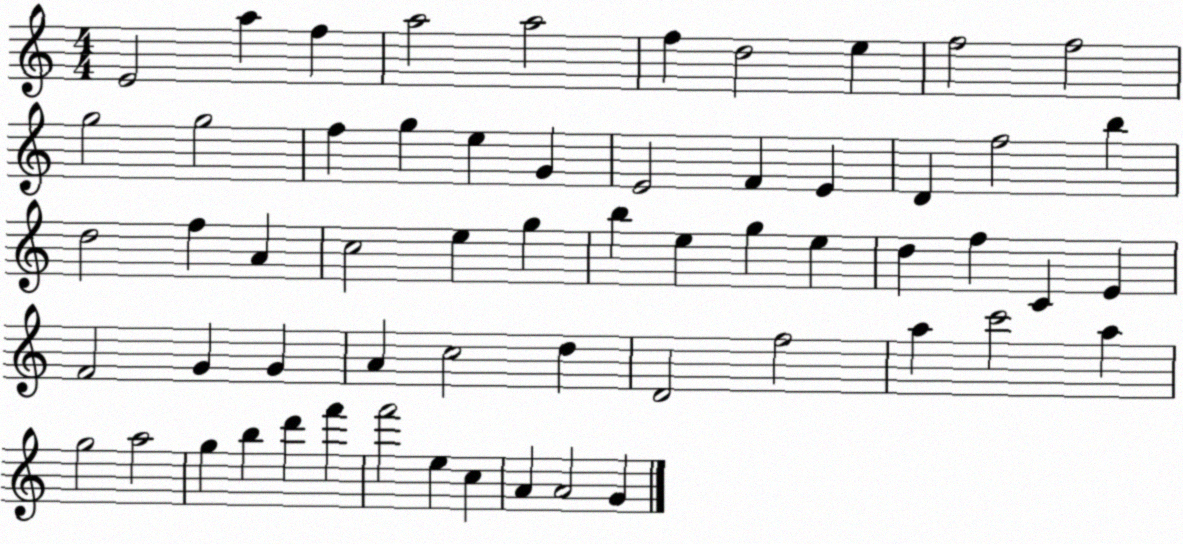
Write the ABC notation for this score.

X:1
T:
M:4/4
L:1/8
K:C
E4 a2 f2 | a4 a4 | f2 d4 e2 | f4 f4 |
g4 g4 | f2 g2 e2 G2 | E4 F2 E2 | D2 f4 b2 |
d4 f2 A2 | c4 e2 g2 | b2 e2 g2 e2 | d2 f2 C2 E2 |
F4 G2 G2 | A2 c4 d2 | D4 f4 | a2 c'4 a2 |
g4 a4 | g2 b2 d'2 f'2 | f'4 e2 c2 | A2 A4 G2 |]